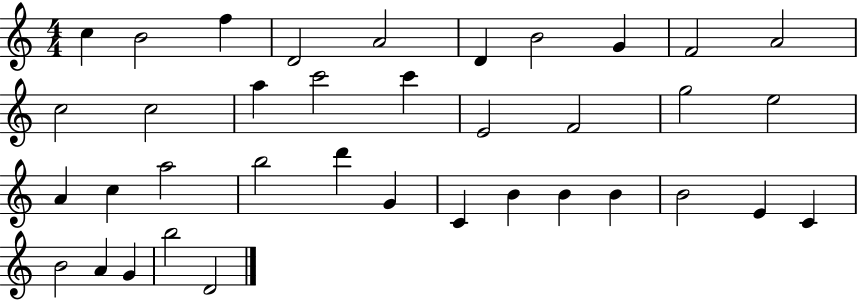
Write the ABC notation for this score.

X:1
T:
M:4/4
L:1/8
K:C
c2 B4 f2 | D4 A4 | D2 B4 G2 | F4 A4 |
c4 c4 | a2 c'4 c'2 | E4 F4 | g4 e4 |
A2 c2 a4 | b4 d'2 G2 | C2 B2 B2 B2 | B4 E2 C2 |
B4 A2 G2 | b4 D4 |]